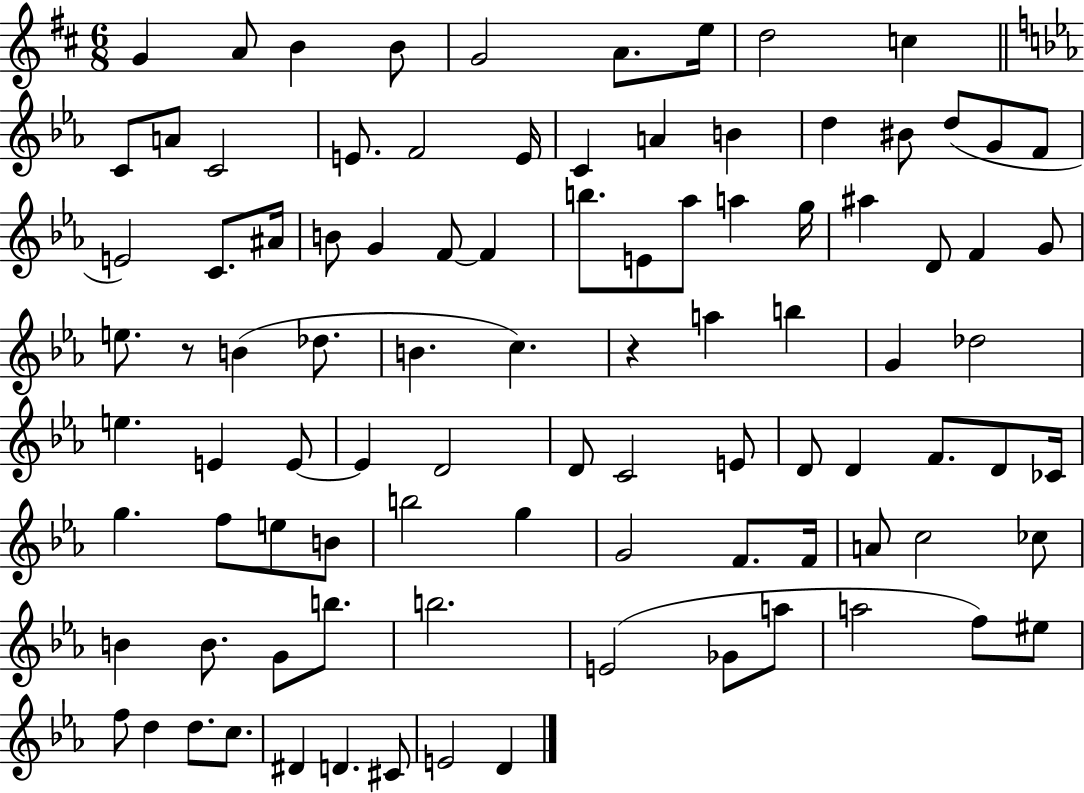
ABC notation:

X:1
T:
M:6/8
L:1/8
K:D
G2 A B2 B | G4 A3/2 e/2 | d4 =c2 ||
K:Cm
C =A C4 | =E3/2 F4 =E/2 | C2 =A2 =B2 | d2 ^B (d G F |
=E4) C3/2 ^A/2 | =B G2 F- F2 | =b3/2 =E a =a2 g/2 | ^a2 D F2 G |
=e3/2 z (=B2 _d3/2 | =B3 c3) | z2 =a2 =b2 | G2 _d4 |
=e3 =E2 =E- | =E2 D4 | D C4 =E | D D2 F3/2 D _C/2 |
g3 f =e =B | =b4 g2 | G4 F3/2 F/2 | =A c4 _c |
=B2 =B3/2 G =b3/2 | =b6 | (=E4 _G =a | =a4 f) ^e |
f d2 d3/2 c3/2 | ^D2 =D3 ^C | =E4 D2 |]